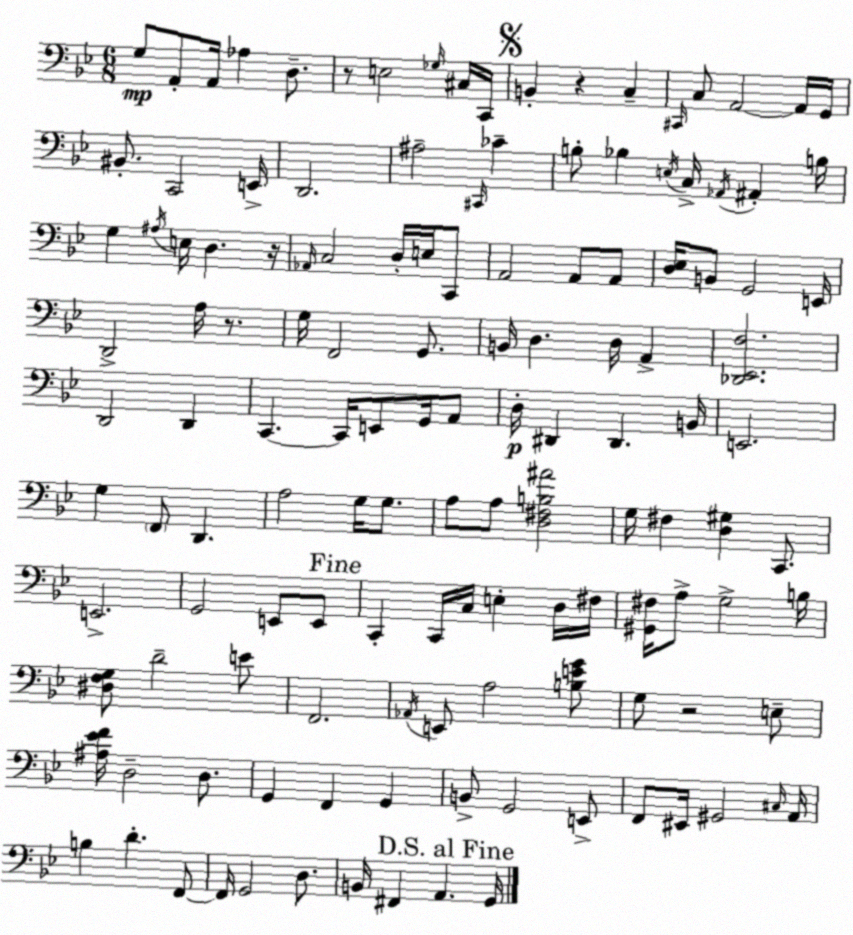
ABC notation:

X:1
T:
M:6/8
L:1/8
K:Bb clef=bass
!mp!G, .A,, A,,/2 _A,2 !tenuto!D,3/2 | z =E,4 {_G,/2} ^C,/2 =C,,/2 !segno!| .=B,,2 z2 !tenuto!C,2 | {^C,,/2} =C, A,,4- A,,/2 G,,/2 |
.^B,,3/2 C,,4 !accent!=E,,/2 | D,,6 | !tenuto!^A,4 {^C,,/2} !tenuto!_C2 | .=B, _B,2 {/=E,/2} !accent!C,/2 {/_A,,/2} .^A,,2 =B,/2 |
G,2 {/^A,/2} =E,/2 D,3 z/2 | {_A,,/2} C,4 .D,/2 =E,/2 C,, | A,,4 A,, A,, | [D,E,]/2 =B,, G,,4 =E,,/2 |
!accent!D,,4 A,/2 z3/2 | G,/2 F,,4 G,,3/2 | =B,,/2 D,3 D,/2 !accent!A,,2 | [_D,,E,,F,]6 |
D,,4 D,,2 | C,,3- C,,/2 =E,, G,,/2 A,, | !p!.D,/2 ^D,,2 ^D,,3 =B,,/2 | =E,,6 |
G,2 F,, D,,3 | A,4 G,/2 G,3/2 | A, A, [D,^F,=B,^A]4 | G,/2 ^F,2 [D,^G,]2 C,,3/2 |
!accent!=E,,6 | G,,4 =E,, =E,, "^Fine"| .C,,2 C,,/2 C,/2 .=E,2 D,/2 ^F,/2 | [^G,,^F,]/2 !accent!A, !accent!=G,4 =B,/2 |
[^D,F,G,] !tenuto!=D4 =E | F,,6 | {/_A,,/2} =E,, =A,4 [=B,=EG] | G, z4 !tenuto!=E, |
[^A,EF]/2 !tenuto!D,4 D,3/2 | G,,2 F,,2 G,,2 | !accent!=B,, G,,4 !accent!=E,, | F,, ^E,,/2 ^G,,4 {^C,/2} A,,/2 |
=B,2 .D3 F,,- | F,,/2 G,,4 D,3/2 | =B,,/2 ^F,,2 A,,3 G,,/2 "^D.S. al Fine"|]